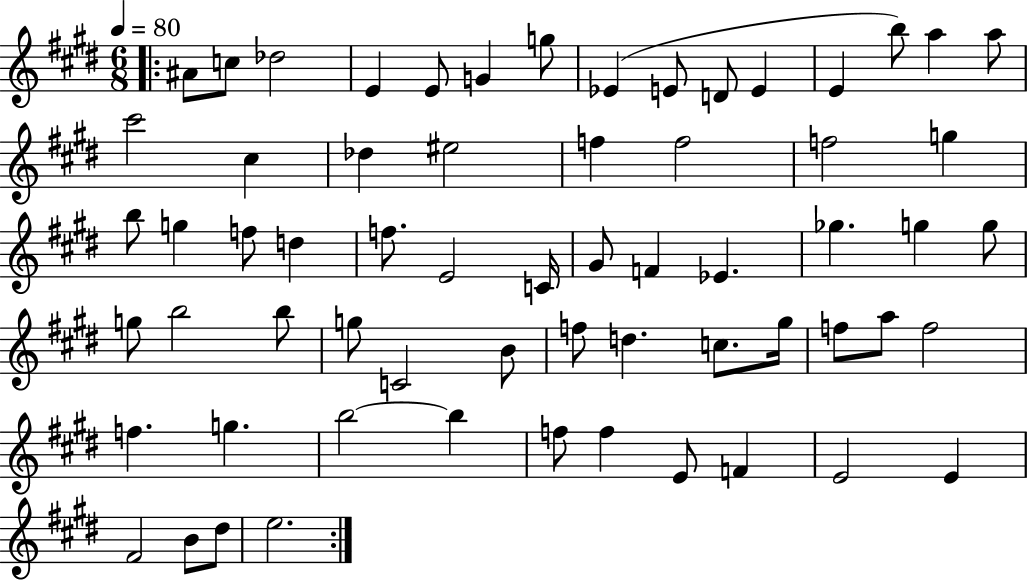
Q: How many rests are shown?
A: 0